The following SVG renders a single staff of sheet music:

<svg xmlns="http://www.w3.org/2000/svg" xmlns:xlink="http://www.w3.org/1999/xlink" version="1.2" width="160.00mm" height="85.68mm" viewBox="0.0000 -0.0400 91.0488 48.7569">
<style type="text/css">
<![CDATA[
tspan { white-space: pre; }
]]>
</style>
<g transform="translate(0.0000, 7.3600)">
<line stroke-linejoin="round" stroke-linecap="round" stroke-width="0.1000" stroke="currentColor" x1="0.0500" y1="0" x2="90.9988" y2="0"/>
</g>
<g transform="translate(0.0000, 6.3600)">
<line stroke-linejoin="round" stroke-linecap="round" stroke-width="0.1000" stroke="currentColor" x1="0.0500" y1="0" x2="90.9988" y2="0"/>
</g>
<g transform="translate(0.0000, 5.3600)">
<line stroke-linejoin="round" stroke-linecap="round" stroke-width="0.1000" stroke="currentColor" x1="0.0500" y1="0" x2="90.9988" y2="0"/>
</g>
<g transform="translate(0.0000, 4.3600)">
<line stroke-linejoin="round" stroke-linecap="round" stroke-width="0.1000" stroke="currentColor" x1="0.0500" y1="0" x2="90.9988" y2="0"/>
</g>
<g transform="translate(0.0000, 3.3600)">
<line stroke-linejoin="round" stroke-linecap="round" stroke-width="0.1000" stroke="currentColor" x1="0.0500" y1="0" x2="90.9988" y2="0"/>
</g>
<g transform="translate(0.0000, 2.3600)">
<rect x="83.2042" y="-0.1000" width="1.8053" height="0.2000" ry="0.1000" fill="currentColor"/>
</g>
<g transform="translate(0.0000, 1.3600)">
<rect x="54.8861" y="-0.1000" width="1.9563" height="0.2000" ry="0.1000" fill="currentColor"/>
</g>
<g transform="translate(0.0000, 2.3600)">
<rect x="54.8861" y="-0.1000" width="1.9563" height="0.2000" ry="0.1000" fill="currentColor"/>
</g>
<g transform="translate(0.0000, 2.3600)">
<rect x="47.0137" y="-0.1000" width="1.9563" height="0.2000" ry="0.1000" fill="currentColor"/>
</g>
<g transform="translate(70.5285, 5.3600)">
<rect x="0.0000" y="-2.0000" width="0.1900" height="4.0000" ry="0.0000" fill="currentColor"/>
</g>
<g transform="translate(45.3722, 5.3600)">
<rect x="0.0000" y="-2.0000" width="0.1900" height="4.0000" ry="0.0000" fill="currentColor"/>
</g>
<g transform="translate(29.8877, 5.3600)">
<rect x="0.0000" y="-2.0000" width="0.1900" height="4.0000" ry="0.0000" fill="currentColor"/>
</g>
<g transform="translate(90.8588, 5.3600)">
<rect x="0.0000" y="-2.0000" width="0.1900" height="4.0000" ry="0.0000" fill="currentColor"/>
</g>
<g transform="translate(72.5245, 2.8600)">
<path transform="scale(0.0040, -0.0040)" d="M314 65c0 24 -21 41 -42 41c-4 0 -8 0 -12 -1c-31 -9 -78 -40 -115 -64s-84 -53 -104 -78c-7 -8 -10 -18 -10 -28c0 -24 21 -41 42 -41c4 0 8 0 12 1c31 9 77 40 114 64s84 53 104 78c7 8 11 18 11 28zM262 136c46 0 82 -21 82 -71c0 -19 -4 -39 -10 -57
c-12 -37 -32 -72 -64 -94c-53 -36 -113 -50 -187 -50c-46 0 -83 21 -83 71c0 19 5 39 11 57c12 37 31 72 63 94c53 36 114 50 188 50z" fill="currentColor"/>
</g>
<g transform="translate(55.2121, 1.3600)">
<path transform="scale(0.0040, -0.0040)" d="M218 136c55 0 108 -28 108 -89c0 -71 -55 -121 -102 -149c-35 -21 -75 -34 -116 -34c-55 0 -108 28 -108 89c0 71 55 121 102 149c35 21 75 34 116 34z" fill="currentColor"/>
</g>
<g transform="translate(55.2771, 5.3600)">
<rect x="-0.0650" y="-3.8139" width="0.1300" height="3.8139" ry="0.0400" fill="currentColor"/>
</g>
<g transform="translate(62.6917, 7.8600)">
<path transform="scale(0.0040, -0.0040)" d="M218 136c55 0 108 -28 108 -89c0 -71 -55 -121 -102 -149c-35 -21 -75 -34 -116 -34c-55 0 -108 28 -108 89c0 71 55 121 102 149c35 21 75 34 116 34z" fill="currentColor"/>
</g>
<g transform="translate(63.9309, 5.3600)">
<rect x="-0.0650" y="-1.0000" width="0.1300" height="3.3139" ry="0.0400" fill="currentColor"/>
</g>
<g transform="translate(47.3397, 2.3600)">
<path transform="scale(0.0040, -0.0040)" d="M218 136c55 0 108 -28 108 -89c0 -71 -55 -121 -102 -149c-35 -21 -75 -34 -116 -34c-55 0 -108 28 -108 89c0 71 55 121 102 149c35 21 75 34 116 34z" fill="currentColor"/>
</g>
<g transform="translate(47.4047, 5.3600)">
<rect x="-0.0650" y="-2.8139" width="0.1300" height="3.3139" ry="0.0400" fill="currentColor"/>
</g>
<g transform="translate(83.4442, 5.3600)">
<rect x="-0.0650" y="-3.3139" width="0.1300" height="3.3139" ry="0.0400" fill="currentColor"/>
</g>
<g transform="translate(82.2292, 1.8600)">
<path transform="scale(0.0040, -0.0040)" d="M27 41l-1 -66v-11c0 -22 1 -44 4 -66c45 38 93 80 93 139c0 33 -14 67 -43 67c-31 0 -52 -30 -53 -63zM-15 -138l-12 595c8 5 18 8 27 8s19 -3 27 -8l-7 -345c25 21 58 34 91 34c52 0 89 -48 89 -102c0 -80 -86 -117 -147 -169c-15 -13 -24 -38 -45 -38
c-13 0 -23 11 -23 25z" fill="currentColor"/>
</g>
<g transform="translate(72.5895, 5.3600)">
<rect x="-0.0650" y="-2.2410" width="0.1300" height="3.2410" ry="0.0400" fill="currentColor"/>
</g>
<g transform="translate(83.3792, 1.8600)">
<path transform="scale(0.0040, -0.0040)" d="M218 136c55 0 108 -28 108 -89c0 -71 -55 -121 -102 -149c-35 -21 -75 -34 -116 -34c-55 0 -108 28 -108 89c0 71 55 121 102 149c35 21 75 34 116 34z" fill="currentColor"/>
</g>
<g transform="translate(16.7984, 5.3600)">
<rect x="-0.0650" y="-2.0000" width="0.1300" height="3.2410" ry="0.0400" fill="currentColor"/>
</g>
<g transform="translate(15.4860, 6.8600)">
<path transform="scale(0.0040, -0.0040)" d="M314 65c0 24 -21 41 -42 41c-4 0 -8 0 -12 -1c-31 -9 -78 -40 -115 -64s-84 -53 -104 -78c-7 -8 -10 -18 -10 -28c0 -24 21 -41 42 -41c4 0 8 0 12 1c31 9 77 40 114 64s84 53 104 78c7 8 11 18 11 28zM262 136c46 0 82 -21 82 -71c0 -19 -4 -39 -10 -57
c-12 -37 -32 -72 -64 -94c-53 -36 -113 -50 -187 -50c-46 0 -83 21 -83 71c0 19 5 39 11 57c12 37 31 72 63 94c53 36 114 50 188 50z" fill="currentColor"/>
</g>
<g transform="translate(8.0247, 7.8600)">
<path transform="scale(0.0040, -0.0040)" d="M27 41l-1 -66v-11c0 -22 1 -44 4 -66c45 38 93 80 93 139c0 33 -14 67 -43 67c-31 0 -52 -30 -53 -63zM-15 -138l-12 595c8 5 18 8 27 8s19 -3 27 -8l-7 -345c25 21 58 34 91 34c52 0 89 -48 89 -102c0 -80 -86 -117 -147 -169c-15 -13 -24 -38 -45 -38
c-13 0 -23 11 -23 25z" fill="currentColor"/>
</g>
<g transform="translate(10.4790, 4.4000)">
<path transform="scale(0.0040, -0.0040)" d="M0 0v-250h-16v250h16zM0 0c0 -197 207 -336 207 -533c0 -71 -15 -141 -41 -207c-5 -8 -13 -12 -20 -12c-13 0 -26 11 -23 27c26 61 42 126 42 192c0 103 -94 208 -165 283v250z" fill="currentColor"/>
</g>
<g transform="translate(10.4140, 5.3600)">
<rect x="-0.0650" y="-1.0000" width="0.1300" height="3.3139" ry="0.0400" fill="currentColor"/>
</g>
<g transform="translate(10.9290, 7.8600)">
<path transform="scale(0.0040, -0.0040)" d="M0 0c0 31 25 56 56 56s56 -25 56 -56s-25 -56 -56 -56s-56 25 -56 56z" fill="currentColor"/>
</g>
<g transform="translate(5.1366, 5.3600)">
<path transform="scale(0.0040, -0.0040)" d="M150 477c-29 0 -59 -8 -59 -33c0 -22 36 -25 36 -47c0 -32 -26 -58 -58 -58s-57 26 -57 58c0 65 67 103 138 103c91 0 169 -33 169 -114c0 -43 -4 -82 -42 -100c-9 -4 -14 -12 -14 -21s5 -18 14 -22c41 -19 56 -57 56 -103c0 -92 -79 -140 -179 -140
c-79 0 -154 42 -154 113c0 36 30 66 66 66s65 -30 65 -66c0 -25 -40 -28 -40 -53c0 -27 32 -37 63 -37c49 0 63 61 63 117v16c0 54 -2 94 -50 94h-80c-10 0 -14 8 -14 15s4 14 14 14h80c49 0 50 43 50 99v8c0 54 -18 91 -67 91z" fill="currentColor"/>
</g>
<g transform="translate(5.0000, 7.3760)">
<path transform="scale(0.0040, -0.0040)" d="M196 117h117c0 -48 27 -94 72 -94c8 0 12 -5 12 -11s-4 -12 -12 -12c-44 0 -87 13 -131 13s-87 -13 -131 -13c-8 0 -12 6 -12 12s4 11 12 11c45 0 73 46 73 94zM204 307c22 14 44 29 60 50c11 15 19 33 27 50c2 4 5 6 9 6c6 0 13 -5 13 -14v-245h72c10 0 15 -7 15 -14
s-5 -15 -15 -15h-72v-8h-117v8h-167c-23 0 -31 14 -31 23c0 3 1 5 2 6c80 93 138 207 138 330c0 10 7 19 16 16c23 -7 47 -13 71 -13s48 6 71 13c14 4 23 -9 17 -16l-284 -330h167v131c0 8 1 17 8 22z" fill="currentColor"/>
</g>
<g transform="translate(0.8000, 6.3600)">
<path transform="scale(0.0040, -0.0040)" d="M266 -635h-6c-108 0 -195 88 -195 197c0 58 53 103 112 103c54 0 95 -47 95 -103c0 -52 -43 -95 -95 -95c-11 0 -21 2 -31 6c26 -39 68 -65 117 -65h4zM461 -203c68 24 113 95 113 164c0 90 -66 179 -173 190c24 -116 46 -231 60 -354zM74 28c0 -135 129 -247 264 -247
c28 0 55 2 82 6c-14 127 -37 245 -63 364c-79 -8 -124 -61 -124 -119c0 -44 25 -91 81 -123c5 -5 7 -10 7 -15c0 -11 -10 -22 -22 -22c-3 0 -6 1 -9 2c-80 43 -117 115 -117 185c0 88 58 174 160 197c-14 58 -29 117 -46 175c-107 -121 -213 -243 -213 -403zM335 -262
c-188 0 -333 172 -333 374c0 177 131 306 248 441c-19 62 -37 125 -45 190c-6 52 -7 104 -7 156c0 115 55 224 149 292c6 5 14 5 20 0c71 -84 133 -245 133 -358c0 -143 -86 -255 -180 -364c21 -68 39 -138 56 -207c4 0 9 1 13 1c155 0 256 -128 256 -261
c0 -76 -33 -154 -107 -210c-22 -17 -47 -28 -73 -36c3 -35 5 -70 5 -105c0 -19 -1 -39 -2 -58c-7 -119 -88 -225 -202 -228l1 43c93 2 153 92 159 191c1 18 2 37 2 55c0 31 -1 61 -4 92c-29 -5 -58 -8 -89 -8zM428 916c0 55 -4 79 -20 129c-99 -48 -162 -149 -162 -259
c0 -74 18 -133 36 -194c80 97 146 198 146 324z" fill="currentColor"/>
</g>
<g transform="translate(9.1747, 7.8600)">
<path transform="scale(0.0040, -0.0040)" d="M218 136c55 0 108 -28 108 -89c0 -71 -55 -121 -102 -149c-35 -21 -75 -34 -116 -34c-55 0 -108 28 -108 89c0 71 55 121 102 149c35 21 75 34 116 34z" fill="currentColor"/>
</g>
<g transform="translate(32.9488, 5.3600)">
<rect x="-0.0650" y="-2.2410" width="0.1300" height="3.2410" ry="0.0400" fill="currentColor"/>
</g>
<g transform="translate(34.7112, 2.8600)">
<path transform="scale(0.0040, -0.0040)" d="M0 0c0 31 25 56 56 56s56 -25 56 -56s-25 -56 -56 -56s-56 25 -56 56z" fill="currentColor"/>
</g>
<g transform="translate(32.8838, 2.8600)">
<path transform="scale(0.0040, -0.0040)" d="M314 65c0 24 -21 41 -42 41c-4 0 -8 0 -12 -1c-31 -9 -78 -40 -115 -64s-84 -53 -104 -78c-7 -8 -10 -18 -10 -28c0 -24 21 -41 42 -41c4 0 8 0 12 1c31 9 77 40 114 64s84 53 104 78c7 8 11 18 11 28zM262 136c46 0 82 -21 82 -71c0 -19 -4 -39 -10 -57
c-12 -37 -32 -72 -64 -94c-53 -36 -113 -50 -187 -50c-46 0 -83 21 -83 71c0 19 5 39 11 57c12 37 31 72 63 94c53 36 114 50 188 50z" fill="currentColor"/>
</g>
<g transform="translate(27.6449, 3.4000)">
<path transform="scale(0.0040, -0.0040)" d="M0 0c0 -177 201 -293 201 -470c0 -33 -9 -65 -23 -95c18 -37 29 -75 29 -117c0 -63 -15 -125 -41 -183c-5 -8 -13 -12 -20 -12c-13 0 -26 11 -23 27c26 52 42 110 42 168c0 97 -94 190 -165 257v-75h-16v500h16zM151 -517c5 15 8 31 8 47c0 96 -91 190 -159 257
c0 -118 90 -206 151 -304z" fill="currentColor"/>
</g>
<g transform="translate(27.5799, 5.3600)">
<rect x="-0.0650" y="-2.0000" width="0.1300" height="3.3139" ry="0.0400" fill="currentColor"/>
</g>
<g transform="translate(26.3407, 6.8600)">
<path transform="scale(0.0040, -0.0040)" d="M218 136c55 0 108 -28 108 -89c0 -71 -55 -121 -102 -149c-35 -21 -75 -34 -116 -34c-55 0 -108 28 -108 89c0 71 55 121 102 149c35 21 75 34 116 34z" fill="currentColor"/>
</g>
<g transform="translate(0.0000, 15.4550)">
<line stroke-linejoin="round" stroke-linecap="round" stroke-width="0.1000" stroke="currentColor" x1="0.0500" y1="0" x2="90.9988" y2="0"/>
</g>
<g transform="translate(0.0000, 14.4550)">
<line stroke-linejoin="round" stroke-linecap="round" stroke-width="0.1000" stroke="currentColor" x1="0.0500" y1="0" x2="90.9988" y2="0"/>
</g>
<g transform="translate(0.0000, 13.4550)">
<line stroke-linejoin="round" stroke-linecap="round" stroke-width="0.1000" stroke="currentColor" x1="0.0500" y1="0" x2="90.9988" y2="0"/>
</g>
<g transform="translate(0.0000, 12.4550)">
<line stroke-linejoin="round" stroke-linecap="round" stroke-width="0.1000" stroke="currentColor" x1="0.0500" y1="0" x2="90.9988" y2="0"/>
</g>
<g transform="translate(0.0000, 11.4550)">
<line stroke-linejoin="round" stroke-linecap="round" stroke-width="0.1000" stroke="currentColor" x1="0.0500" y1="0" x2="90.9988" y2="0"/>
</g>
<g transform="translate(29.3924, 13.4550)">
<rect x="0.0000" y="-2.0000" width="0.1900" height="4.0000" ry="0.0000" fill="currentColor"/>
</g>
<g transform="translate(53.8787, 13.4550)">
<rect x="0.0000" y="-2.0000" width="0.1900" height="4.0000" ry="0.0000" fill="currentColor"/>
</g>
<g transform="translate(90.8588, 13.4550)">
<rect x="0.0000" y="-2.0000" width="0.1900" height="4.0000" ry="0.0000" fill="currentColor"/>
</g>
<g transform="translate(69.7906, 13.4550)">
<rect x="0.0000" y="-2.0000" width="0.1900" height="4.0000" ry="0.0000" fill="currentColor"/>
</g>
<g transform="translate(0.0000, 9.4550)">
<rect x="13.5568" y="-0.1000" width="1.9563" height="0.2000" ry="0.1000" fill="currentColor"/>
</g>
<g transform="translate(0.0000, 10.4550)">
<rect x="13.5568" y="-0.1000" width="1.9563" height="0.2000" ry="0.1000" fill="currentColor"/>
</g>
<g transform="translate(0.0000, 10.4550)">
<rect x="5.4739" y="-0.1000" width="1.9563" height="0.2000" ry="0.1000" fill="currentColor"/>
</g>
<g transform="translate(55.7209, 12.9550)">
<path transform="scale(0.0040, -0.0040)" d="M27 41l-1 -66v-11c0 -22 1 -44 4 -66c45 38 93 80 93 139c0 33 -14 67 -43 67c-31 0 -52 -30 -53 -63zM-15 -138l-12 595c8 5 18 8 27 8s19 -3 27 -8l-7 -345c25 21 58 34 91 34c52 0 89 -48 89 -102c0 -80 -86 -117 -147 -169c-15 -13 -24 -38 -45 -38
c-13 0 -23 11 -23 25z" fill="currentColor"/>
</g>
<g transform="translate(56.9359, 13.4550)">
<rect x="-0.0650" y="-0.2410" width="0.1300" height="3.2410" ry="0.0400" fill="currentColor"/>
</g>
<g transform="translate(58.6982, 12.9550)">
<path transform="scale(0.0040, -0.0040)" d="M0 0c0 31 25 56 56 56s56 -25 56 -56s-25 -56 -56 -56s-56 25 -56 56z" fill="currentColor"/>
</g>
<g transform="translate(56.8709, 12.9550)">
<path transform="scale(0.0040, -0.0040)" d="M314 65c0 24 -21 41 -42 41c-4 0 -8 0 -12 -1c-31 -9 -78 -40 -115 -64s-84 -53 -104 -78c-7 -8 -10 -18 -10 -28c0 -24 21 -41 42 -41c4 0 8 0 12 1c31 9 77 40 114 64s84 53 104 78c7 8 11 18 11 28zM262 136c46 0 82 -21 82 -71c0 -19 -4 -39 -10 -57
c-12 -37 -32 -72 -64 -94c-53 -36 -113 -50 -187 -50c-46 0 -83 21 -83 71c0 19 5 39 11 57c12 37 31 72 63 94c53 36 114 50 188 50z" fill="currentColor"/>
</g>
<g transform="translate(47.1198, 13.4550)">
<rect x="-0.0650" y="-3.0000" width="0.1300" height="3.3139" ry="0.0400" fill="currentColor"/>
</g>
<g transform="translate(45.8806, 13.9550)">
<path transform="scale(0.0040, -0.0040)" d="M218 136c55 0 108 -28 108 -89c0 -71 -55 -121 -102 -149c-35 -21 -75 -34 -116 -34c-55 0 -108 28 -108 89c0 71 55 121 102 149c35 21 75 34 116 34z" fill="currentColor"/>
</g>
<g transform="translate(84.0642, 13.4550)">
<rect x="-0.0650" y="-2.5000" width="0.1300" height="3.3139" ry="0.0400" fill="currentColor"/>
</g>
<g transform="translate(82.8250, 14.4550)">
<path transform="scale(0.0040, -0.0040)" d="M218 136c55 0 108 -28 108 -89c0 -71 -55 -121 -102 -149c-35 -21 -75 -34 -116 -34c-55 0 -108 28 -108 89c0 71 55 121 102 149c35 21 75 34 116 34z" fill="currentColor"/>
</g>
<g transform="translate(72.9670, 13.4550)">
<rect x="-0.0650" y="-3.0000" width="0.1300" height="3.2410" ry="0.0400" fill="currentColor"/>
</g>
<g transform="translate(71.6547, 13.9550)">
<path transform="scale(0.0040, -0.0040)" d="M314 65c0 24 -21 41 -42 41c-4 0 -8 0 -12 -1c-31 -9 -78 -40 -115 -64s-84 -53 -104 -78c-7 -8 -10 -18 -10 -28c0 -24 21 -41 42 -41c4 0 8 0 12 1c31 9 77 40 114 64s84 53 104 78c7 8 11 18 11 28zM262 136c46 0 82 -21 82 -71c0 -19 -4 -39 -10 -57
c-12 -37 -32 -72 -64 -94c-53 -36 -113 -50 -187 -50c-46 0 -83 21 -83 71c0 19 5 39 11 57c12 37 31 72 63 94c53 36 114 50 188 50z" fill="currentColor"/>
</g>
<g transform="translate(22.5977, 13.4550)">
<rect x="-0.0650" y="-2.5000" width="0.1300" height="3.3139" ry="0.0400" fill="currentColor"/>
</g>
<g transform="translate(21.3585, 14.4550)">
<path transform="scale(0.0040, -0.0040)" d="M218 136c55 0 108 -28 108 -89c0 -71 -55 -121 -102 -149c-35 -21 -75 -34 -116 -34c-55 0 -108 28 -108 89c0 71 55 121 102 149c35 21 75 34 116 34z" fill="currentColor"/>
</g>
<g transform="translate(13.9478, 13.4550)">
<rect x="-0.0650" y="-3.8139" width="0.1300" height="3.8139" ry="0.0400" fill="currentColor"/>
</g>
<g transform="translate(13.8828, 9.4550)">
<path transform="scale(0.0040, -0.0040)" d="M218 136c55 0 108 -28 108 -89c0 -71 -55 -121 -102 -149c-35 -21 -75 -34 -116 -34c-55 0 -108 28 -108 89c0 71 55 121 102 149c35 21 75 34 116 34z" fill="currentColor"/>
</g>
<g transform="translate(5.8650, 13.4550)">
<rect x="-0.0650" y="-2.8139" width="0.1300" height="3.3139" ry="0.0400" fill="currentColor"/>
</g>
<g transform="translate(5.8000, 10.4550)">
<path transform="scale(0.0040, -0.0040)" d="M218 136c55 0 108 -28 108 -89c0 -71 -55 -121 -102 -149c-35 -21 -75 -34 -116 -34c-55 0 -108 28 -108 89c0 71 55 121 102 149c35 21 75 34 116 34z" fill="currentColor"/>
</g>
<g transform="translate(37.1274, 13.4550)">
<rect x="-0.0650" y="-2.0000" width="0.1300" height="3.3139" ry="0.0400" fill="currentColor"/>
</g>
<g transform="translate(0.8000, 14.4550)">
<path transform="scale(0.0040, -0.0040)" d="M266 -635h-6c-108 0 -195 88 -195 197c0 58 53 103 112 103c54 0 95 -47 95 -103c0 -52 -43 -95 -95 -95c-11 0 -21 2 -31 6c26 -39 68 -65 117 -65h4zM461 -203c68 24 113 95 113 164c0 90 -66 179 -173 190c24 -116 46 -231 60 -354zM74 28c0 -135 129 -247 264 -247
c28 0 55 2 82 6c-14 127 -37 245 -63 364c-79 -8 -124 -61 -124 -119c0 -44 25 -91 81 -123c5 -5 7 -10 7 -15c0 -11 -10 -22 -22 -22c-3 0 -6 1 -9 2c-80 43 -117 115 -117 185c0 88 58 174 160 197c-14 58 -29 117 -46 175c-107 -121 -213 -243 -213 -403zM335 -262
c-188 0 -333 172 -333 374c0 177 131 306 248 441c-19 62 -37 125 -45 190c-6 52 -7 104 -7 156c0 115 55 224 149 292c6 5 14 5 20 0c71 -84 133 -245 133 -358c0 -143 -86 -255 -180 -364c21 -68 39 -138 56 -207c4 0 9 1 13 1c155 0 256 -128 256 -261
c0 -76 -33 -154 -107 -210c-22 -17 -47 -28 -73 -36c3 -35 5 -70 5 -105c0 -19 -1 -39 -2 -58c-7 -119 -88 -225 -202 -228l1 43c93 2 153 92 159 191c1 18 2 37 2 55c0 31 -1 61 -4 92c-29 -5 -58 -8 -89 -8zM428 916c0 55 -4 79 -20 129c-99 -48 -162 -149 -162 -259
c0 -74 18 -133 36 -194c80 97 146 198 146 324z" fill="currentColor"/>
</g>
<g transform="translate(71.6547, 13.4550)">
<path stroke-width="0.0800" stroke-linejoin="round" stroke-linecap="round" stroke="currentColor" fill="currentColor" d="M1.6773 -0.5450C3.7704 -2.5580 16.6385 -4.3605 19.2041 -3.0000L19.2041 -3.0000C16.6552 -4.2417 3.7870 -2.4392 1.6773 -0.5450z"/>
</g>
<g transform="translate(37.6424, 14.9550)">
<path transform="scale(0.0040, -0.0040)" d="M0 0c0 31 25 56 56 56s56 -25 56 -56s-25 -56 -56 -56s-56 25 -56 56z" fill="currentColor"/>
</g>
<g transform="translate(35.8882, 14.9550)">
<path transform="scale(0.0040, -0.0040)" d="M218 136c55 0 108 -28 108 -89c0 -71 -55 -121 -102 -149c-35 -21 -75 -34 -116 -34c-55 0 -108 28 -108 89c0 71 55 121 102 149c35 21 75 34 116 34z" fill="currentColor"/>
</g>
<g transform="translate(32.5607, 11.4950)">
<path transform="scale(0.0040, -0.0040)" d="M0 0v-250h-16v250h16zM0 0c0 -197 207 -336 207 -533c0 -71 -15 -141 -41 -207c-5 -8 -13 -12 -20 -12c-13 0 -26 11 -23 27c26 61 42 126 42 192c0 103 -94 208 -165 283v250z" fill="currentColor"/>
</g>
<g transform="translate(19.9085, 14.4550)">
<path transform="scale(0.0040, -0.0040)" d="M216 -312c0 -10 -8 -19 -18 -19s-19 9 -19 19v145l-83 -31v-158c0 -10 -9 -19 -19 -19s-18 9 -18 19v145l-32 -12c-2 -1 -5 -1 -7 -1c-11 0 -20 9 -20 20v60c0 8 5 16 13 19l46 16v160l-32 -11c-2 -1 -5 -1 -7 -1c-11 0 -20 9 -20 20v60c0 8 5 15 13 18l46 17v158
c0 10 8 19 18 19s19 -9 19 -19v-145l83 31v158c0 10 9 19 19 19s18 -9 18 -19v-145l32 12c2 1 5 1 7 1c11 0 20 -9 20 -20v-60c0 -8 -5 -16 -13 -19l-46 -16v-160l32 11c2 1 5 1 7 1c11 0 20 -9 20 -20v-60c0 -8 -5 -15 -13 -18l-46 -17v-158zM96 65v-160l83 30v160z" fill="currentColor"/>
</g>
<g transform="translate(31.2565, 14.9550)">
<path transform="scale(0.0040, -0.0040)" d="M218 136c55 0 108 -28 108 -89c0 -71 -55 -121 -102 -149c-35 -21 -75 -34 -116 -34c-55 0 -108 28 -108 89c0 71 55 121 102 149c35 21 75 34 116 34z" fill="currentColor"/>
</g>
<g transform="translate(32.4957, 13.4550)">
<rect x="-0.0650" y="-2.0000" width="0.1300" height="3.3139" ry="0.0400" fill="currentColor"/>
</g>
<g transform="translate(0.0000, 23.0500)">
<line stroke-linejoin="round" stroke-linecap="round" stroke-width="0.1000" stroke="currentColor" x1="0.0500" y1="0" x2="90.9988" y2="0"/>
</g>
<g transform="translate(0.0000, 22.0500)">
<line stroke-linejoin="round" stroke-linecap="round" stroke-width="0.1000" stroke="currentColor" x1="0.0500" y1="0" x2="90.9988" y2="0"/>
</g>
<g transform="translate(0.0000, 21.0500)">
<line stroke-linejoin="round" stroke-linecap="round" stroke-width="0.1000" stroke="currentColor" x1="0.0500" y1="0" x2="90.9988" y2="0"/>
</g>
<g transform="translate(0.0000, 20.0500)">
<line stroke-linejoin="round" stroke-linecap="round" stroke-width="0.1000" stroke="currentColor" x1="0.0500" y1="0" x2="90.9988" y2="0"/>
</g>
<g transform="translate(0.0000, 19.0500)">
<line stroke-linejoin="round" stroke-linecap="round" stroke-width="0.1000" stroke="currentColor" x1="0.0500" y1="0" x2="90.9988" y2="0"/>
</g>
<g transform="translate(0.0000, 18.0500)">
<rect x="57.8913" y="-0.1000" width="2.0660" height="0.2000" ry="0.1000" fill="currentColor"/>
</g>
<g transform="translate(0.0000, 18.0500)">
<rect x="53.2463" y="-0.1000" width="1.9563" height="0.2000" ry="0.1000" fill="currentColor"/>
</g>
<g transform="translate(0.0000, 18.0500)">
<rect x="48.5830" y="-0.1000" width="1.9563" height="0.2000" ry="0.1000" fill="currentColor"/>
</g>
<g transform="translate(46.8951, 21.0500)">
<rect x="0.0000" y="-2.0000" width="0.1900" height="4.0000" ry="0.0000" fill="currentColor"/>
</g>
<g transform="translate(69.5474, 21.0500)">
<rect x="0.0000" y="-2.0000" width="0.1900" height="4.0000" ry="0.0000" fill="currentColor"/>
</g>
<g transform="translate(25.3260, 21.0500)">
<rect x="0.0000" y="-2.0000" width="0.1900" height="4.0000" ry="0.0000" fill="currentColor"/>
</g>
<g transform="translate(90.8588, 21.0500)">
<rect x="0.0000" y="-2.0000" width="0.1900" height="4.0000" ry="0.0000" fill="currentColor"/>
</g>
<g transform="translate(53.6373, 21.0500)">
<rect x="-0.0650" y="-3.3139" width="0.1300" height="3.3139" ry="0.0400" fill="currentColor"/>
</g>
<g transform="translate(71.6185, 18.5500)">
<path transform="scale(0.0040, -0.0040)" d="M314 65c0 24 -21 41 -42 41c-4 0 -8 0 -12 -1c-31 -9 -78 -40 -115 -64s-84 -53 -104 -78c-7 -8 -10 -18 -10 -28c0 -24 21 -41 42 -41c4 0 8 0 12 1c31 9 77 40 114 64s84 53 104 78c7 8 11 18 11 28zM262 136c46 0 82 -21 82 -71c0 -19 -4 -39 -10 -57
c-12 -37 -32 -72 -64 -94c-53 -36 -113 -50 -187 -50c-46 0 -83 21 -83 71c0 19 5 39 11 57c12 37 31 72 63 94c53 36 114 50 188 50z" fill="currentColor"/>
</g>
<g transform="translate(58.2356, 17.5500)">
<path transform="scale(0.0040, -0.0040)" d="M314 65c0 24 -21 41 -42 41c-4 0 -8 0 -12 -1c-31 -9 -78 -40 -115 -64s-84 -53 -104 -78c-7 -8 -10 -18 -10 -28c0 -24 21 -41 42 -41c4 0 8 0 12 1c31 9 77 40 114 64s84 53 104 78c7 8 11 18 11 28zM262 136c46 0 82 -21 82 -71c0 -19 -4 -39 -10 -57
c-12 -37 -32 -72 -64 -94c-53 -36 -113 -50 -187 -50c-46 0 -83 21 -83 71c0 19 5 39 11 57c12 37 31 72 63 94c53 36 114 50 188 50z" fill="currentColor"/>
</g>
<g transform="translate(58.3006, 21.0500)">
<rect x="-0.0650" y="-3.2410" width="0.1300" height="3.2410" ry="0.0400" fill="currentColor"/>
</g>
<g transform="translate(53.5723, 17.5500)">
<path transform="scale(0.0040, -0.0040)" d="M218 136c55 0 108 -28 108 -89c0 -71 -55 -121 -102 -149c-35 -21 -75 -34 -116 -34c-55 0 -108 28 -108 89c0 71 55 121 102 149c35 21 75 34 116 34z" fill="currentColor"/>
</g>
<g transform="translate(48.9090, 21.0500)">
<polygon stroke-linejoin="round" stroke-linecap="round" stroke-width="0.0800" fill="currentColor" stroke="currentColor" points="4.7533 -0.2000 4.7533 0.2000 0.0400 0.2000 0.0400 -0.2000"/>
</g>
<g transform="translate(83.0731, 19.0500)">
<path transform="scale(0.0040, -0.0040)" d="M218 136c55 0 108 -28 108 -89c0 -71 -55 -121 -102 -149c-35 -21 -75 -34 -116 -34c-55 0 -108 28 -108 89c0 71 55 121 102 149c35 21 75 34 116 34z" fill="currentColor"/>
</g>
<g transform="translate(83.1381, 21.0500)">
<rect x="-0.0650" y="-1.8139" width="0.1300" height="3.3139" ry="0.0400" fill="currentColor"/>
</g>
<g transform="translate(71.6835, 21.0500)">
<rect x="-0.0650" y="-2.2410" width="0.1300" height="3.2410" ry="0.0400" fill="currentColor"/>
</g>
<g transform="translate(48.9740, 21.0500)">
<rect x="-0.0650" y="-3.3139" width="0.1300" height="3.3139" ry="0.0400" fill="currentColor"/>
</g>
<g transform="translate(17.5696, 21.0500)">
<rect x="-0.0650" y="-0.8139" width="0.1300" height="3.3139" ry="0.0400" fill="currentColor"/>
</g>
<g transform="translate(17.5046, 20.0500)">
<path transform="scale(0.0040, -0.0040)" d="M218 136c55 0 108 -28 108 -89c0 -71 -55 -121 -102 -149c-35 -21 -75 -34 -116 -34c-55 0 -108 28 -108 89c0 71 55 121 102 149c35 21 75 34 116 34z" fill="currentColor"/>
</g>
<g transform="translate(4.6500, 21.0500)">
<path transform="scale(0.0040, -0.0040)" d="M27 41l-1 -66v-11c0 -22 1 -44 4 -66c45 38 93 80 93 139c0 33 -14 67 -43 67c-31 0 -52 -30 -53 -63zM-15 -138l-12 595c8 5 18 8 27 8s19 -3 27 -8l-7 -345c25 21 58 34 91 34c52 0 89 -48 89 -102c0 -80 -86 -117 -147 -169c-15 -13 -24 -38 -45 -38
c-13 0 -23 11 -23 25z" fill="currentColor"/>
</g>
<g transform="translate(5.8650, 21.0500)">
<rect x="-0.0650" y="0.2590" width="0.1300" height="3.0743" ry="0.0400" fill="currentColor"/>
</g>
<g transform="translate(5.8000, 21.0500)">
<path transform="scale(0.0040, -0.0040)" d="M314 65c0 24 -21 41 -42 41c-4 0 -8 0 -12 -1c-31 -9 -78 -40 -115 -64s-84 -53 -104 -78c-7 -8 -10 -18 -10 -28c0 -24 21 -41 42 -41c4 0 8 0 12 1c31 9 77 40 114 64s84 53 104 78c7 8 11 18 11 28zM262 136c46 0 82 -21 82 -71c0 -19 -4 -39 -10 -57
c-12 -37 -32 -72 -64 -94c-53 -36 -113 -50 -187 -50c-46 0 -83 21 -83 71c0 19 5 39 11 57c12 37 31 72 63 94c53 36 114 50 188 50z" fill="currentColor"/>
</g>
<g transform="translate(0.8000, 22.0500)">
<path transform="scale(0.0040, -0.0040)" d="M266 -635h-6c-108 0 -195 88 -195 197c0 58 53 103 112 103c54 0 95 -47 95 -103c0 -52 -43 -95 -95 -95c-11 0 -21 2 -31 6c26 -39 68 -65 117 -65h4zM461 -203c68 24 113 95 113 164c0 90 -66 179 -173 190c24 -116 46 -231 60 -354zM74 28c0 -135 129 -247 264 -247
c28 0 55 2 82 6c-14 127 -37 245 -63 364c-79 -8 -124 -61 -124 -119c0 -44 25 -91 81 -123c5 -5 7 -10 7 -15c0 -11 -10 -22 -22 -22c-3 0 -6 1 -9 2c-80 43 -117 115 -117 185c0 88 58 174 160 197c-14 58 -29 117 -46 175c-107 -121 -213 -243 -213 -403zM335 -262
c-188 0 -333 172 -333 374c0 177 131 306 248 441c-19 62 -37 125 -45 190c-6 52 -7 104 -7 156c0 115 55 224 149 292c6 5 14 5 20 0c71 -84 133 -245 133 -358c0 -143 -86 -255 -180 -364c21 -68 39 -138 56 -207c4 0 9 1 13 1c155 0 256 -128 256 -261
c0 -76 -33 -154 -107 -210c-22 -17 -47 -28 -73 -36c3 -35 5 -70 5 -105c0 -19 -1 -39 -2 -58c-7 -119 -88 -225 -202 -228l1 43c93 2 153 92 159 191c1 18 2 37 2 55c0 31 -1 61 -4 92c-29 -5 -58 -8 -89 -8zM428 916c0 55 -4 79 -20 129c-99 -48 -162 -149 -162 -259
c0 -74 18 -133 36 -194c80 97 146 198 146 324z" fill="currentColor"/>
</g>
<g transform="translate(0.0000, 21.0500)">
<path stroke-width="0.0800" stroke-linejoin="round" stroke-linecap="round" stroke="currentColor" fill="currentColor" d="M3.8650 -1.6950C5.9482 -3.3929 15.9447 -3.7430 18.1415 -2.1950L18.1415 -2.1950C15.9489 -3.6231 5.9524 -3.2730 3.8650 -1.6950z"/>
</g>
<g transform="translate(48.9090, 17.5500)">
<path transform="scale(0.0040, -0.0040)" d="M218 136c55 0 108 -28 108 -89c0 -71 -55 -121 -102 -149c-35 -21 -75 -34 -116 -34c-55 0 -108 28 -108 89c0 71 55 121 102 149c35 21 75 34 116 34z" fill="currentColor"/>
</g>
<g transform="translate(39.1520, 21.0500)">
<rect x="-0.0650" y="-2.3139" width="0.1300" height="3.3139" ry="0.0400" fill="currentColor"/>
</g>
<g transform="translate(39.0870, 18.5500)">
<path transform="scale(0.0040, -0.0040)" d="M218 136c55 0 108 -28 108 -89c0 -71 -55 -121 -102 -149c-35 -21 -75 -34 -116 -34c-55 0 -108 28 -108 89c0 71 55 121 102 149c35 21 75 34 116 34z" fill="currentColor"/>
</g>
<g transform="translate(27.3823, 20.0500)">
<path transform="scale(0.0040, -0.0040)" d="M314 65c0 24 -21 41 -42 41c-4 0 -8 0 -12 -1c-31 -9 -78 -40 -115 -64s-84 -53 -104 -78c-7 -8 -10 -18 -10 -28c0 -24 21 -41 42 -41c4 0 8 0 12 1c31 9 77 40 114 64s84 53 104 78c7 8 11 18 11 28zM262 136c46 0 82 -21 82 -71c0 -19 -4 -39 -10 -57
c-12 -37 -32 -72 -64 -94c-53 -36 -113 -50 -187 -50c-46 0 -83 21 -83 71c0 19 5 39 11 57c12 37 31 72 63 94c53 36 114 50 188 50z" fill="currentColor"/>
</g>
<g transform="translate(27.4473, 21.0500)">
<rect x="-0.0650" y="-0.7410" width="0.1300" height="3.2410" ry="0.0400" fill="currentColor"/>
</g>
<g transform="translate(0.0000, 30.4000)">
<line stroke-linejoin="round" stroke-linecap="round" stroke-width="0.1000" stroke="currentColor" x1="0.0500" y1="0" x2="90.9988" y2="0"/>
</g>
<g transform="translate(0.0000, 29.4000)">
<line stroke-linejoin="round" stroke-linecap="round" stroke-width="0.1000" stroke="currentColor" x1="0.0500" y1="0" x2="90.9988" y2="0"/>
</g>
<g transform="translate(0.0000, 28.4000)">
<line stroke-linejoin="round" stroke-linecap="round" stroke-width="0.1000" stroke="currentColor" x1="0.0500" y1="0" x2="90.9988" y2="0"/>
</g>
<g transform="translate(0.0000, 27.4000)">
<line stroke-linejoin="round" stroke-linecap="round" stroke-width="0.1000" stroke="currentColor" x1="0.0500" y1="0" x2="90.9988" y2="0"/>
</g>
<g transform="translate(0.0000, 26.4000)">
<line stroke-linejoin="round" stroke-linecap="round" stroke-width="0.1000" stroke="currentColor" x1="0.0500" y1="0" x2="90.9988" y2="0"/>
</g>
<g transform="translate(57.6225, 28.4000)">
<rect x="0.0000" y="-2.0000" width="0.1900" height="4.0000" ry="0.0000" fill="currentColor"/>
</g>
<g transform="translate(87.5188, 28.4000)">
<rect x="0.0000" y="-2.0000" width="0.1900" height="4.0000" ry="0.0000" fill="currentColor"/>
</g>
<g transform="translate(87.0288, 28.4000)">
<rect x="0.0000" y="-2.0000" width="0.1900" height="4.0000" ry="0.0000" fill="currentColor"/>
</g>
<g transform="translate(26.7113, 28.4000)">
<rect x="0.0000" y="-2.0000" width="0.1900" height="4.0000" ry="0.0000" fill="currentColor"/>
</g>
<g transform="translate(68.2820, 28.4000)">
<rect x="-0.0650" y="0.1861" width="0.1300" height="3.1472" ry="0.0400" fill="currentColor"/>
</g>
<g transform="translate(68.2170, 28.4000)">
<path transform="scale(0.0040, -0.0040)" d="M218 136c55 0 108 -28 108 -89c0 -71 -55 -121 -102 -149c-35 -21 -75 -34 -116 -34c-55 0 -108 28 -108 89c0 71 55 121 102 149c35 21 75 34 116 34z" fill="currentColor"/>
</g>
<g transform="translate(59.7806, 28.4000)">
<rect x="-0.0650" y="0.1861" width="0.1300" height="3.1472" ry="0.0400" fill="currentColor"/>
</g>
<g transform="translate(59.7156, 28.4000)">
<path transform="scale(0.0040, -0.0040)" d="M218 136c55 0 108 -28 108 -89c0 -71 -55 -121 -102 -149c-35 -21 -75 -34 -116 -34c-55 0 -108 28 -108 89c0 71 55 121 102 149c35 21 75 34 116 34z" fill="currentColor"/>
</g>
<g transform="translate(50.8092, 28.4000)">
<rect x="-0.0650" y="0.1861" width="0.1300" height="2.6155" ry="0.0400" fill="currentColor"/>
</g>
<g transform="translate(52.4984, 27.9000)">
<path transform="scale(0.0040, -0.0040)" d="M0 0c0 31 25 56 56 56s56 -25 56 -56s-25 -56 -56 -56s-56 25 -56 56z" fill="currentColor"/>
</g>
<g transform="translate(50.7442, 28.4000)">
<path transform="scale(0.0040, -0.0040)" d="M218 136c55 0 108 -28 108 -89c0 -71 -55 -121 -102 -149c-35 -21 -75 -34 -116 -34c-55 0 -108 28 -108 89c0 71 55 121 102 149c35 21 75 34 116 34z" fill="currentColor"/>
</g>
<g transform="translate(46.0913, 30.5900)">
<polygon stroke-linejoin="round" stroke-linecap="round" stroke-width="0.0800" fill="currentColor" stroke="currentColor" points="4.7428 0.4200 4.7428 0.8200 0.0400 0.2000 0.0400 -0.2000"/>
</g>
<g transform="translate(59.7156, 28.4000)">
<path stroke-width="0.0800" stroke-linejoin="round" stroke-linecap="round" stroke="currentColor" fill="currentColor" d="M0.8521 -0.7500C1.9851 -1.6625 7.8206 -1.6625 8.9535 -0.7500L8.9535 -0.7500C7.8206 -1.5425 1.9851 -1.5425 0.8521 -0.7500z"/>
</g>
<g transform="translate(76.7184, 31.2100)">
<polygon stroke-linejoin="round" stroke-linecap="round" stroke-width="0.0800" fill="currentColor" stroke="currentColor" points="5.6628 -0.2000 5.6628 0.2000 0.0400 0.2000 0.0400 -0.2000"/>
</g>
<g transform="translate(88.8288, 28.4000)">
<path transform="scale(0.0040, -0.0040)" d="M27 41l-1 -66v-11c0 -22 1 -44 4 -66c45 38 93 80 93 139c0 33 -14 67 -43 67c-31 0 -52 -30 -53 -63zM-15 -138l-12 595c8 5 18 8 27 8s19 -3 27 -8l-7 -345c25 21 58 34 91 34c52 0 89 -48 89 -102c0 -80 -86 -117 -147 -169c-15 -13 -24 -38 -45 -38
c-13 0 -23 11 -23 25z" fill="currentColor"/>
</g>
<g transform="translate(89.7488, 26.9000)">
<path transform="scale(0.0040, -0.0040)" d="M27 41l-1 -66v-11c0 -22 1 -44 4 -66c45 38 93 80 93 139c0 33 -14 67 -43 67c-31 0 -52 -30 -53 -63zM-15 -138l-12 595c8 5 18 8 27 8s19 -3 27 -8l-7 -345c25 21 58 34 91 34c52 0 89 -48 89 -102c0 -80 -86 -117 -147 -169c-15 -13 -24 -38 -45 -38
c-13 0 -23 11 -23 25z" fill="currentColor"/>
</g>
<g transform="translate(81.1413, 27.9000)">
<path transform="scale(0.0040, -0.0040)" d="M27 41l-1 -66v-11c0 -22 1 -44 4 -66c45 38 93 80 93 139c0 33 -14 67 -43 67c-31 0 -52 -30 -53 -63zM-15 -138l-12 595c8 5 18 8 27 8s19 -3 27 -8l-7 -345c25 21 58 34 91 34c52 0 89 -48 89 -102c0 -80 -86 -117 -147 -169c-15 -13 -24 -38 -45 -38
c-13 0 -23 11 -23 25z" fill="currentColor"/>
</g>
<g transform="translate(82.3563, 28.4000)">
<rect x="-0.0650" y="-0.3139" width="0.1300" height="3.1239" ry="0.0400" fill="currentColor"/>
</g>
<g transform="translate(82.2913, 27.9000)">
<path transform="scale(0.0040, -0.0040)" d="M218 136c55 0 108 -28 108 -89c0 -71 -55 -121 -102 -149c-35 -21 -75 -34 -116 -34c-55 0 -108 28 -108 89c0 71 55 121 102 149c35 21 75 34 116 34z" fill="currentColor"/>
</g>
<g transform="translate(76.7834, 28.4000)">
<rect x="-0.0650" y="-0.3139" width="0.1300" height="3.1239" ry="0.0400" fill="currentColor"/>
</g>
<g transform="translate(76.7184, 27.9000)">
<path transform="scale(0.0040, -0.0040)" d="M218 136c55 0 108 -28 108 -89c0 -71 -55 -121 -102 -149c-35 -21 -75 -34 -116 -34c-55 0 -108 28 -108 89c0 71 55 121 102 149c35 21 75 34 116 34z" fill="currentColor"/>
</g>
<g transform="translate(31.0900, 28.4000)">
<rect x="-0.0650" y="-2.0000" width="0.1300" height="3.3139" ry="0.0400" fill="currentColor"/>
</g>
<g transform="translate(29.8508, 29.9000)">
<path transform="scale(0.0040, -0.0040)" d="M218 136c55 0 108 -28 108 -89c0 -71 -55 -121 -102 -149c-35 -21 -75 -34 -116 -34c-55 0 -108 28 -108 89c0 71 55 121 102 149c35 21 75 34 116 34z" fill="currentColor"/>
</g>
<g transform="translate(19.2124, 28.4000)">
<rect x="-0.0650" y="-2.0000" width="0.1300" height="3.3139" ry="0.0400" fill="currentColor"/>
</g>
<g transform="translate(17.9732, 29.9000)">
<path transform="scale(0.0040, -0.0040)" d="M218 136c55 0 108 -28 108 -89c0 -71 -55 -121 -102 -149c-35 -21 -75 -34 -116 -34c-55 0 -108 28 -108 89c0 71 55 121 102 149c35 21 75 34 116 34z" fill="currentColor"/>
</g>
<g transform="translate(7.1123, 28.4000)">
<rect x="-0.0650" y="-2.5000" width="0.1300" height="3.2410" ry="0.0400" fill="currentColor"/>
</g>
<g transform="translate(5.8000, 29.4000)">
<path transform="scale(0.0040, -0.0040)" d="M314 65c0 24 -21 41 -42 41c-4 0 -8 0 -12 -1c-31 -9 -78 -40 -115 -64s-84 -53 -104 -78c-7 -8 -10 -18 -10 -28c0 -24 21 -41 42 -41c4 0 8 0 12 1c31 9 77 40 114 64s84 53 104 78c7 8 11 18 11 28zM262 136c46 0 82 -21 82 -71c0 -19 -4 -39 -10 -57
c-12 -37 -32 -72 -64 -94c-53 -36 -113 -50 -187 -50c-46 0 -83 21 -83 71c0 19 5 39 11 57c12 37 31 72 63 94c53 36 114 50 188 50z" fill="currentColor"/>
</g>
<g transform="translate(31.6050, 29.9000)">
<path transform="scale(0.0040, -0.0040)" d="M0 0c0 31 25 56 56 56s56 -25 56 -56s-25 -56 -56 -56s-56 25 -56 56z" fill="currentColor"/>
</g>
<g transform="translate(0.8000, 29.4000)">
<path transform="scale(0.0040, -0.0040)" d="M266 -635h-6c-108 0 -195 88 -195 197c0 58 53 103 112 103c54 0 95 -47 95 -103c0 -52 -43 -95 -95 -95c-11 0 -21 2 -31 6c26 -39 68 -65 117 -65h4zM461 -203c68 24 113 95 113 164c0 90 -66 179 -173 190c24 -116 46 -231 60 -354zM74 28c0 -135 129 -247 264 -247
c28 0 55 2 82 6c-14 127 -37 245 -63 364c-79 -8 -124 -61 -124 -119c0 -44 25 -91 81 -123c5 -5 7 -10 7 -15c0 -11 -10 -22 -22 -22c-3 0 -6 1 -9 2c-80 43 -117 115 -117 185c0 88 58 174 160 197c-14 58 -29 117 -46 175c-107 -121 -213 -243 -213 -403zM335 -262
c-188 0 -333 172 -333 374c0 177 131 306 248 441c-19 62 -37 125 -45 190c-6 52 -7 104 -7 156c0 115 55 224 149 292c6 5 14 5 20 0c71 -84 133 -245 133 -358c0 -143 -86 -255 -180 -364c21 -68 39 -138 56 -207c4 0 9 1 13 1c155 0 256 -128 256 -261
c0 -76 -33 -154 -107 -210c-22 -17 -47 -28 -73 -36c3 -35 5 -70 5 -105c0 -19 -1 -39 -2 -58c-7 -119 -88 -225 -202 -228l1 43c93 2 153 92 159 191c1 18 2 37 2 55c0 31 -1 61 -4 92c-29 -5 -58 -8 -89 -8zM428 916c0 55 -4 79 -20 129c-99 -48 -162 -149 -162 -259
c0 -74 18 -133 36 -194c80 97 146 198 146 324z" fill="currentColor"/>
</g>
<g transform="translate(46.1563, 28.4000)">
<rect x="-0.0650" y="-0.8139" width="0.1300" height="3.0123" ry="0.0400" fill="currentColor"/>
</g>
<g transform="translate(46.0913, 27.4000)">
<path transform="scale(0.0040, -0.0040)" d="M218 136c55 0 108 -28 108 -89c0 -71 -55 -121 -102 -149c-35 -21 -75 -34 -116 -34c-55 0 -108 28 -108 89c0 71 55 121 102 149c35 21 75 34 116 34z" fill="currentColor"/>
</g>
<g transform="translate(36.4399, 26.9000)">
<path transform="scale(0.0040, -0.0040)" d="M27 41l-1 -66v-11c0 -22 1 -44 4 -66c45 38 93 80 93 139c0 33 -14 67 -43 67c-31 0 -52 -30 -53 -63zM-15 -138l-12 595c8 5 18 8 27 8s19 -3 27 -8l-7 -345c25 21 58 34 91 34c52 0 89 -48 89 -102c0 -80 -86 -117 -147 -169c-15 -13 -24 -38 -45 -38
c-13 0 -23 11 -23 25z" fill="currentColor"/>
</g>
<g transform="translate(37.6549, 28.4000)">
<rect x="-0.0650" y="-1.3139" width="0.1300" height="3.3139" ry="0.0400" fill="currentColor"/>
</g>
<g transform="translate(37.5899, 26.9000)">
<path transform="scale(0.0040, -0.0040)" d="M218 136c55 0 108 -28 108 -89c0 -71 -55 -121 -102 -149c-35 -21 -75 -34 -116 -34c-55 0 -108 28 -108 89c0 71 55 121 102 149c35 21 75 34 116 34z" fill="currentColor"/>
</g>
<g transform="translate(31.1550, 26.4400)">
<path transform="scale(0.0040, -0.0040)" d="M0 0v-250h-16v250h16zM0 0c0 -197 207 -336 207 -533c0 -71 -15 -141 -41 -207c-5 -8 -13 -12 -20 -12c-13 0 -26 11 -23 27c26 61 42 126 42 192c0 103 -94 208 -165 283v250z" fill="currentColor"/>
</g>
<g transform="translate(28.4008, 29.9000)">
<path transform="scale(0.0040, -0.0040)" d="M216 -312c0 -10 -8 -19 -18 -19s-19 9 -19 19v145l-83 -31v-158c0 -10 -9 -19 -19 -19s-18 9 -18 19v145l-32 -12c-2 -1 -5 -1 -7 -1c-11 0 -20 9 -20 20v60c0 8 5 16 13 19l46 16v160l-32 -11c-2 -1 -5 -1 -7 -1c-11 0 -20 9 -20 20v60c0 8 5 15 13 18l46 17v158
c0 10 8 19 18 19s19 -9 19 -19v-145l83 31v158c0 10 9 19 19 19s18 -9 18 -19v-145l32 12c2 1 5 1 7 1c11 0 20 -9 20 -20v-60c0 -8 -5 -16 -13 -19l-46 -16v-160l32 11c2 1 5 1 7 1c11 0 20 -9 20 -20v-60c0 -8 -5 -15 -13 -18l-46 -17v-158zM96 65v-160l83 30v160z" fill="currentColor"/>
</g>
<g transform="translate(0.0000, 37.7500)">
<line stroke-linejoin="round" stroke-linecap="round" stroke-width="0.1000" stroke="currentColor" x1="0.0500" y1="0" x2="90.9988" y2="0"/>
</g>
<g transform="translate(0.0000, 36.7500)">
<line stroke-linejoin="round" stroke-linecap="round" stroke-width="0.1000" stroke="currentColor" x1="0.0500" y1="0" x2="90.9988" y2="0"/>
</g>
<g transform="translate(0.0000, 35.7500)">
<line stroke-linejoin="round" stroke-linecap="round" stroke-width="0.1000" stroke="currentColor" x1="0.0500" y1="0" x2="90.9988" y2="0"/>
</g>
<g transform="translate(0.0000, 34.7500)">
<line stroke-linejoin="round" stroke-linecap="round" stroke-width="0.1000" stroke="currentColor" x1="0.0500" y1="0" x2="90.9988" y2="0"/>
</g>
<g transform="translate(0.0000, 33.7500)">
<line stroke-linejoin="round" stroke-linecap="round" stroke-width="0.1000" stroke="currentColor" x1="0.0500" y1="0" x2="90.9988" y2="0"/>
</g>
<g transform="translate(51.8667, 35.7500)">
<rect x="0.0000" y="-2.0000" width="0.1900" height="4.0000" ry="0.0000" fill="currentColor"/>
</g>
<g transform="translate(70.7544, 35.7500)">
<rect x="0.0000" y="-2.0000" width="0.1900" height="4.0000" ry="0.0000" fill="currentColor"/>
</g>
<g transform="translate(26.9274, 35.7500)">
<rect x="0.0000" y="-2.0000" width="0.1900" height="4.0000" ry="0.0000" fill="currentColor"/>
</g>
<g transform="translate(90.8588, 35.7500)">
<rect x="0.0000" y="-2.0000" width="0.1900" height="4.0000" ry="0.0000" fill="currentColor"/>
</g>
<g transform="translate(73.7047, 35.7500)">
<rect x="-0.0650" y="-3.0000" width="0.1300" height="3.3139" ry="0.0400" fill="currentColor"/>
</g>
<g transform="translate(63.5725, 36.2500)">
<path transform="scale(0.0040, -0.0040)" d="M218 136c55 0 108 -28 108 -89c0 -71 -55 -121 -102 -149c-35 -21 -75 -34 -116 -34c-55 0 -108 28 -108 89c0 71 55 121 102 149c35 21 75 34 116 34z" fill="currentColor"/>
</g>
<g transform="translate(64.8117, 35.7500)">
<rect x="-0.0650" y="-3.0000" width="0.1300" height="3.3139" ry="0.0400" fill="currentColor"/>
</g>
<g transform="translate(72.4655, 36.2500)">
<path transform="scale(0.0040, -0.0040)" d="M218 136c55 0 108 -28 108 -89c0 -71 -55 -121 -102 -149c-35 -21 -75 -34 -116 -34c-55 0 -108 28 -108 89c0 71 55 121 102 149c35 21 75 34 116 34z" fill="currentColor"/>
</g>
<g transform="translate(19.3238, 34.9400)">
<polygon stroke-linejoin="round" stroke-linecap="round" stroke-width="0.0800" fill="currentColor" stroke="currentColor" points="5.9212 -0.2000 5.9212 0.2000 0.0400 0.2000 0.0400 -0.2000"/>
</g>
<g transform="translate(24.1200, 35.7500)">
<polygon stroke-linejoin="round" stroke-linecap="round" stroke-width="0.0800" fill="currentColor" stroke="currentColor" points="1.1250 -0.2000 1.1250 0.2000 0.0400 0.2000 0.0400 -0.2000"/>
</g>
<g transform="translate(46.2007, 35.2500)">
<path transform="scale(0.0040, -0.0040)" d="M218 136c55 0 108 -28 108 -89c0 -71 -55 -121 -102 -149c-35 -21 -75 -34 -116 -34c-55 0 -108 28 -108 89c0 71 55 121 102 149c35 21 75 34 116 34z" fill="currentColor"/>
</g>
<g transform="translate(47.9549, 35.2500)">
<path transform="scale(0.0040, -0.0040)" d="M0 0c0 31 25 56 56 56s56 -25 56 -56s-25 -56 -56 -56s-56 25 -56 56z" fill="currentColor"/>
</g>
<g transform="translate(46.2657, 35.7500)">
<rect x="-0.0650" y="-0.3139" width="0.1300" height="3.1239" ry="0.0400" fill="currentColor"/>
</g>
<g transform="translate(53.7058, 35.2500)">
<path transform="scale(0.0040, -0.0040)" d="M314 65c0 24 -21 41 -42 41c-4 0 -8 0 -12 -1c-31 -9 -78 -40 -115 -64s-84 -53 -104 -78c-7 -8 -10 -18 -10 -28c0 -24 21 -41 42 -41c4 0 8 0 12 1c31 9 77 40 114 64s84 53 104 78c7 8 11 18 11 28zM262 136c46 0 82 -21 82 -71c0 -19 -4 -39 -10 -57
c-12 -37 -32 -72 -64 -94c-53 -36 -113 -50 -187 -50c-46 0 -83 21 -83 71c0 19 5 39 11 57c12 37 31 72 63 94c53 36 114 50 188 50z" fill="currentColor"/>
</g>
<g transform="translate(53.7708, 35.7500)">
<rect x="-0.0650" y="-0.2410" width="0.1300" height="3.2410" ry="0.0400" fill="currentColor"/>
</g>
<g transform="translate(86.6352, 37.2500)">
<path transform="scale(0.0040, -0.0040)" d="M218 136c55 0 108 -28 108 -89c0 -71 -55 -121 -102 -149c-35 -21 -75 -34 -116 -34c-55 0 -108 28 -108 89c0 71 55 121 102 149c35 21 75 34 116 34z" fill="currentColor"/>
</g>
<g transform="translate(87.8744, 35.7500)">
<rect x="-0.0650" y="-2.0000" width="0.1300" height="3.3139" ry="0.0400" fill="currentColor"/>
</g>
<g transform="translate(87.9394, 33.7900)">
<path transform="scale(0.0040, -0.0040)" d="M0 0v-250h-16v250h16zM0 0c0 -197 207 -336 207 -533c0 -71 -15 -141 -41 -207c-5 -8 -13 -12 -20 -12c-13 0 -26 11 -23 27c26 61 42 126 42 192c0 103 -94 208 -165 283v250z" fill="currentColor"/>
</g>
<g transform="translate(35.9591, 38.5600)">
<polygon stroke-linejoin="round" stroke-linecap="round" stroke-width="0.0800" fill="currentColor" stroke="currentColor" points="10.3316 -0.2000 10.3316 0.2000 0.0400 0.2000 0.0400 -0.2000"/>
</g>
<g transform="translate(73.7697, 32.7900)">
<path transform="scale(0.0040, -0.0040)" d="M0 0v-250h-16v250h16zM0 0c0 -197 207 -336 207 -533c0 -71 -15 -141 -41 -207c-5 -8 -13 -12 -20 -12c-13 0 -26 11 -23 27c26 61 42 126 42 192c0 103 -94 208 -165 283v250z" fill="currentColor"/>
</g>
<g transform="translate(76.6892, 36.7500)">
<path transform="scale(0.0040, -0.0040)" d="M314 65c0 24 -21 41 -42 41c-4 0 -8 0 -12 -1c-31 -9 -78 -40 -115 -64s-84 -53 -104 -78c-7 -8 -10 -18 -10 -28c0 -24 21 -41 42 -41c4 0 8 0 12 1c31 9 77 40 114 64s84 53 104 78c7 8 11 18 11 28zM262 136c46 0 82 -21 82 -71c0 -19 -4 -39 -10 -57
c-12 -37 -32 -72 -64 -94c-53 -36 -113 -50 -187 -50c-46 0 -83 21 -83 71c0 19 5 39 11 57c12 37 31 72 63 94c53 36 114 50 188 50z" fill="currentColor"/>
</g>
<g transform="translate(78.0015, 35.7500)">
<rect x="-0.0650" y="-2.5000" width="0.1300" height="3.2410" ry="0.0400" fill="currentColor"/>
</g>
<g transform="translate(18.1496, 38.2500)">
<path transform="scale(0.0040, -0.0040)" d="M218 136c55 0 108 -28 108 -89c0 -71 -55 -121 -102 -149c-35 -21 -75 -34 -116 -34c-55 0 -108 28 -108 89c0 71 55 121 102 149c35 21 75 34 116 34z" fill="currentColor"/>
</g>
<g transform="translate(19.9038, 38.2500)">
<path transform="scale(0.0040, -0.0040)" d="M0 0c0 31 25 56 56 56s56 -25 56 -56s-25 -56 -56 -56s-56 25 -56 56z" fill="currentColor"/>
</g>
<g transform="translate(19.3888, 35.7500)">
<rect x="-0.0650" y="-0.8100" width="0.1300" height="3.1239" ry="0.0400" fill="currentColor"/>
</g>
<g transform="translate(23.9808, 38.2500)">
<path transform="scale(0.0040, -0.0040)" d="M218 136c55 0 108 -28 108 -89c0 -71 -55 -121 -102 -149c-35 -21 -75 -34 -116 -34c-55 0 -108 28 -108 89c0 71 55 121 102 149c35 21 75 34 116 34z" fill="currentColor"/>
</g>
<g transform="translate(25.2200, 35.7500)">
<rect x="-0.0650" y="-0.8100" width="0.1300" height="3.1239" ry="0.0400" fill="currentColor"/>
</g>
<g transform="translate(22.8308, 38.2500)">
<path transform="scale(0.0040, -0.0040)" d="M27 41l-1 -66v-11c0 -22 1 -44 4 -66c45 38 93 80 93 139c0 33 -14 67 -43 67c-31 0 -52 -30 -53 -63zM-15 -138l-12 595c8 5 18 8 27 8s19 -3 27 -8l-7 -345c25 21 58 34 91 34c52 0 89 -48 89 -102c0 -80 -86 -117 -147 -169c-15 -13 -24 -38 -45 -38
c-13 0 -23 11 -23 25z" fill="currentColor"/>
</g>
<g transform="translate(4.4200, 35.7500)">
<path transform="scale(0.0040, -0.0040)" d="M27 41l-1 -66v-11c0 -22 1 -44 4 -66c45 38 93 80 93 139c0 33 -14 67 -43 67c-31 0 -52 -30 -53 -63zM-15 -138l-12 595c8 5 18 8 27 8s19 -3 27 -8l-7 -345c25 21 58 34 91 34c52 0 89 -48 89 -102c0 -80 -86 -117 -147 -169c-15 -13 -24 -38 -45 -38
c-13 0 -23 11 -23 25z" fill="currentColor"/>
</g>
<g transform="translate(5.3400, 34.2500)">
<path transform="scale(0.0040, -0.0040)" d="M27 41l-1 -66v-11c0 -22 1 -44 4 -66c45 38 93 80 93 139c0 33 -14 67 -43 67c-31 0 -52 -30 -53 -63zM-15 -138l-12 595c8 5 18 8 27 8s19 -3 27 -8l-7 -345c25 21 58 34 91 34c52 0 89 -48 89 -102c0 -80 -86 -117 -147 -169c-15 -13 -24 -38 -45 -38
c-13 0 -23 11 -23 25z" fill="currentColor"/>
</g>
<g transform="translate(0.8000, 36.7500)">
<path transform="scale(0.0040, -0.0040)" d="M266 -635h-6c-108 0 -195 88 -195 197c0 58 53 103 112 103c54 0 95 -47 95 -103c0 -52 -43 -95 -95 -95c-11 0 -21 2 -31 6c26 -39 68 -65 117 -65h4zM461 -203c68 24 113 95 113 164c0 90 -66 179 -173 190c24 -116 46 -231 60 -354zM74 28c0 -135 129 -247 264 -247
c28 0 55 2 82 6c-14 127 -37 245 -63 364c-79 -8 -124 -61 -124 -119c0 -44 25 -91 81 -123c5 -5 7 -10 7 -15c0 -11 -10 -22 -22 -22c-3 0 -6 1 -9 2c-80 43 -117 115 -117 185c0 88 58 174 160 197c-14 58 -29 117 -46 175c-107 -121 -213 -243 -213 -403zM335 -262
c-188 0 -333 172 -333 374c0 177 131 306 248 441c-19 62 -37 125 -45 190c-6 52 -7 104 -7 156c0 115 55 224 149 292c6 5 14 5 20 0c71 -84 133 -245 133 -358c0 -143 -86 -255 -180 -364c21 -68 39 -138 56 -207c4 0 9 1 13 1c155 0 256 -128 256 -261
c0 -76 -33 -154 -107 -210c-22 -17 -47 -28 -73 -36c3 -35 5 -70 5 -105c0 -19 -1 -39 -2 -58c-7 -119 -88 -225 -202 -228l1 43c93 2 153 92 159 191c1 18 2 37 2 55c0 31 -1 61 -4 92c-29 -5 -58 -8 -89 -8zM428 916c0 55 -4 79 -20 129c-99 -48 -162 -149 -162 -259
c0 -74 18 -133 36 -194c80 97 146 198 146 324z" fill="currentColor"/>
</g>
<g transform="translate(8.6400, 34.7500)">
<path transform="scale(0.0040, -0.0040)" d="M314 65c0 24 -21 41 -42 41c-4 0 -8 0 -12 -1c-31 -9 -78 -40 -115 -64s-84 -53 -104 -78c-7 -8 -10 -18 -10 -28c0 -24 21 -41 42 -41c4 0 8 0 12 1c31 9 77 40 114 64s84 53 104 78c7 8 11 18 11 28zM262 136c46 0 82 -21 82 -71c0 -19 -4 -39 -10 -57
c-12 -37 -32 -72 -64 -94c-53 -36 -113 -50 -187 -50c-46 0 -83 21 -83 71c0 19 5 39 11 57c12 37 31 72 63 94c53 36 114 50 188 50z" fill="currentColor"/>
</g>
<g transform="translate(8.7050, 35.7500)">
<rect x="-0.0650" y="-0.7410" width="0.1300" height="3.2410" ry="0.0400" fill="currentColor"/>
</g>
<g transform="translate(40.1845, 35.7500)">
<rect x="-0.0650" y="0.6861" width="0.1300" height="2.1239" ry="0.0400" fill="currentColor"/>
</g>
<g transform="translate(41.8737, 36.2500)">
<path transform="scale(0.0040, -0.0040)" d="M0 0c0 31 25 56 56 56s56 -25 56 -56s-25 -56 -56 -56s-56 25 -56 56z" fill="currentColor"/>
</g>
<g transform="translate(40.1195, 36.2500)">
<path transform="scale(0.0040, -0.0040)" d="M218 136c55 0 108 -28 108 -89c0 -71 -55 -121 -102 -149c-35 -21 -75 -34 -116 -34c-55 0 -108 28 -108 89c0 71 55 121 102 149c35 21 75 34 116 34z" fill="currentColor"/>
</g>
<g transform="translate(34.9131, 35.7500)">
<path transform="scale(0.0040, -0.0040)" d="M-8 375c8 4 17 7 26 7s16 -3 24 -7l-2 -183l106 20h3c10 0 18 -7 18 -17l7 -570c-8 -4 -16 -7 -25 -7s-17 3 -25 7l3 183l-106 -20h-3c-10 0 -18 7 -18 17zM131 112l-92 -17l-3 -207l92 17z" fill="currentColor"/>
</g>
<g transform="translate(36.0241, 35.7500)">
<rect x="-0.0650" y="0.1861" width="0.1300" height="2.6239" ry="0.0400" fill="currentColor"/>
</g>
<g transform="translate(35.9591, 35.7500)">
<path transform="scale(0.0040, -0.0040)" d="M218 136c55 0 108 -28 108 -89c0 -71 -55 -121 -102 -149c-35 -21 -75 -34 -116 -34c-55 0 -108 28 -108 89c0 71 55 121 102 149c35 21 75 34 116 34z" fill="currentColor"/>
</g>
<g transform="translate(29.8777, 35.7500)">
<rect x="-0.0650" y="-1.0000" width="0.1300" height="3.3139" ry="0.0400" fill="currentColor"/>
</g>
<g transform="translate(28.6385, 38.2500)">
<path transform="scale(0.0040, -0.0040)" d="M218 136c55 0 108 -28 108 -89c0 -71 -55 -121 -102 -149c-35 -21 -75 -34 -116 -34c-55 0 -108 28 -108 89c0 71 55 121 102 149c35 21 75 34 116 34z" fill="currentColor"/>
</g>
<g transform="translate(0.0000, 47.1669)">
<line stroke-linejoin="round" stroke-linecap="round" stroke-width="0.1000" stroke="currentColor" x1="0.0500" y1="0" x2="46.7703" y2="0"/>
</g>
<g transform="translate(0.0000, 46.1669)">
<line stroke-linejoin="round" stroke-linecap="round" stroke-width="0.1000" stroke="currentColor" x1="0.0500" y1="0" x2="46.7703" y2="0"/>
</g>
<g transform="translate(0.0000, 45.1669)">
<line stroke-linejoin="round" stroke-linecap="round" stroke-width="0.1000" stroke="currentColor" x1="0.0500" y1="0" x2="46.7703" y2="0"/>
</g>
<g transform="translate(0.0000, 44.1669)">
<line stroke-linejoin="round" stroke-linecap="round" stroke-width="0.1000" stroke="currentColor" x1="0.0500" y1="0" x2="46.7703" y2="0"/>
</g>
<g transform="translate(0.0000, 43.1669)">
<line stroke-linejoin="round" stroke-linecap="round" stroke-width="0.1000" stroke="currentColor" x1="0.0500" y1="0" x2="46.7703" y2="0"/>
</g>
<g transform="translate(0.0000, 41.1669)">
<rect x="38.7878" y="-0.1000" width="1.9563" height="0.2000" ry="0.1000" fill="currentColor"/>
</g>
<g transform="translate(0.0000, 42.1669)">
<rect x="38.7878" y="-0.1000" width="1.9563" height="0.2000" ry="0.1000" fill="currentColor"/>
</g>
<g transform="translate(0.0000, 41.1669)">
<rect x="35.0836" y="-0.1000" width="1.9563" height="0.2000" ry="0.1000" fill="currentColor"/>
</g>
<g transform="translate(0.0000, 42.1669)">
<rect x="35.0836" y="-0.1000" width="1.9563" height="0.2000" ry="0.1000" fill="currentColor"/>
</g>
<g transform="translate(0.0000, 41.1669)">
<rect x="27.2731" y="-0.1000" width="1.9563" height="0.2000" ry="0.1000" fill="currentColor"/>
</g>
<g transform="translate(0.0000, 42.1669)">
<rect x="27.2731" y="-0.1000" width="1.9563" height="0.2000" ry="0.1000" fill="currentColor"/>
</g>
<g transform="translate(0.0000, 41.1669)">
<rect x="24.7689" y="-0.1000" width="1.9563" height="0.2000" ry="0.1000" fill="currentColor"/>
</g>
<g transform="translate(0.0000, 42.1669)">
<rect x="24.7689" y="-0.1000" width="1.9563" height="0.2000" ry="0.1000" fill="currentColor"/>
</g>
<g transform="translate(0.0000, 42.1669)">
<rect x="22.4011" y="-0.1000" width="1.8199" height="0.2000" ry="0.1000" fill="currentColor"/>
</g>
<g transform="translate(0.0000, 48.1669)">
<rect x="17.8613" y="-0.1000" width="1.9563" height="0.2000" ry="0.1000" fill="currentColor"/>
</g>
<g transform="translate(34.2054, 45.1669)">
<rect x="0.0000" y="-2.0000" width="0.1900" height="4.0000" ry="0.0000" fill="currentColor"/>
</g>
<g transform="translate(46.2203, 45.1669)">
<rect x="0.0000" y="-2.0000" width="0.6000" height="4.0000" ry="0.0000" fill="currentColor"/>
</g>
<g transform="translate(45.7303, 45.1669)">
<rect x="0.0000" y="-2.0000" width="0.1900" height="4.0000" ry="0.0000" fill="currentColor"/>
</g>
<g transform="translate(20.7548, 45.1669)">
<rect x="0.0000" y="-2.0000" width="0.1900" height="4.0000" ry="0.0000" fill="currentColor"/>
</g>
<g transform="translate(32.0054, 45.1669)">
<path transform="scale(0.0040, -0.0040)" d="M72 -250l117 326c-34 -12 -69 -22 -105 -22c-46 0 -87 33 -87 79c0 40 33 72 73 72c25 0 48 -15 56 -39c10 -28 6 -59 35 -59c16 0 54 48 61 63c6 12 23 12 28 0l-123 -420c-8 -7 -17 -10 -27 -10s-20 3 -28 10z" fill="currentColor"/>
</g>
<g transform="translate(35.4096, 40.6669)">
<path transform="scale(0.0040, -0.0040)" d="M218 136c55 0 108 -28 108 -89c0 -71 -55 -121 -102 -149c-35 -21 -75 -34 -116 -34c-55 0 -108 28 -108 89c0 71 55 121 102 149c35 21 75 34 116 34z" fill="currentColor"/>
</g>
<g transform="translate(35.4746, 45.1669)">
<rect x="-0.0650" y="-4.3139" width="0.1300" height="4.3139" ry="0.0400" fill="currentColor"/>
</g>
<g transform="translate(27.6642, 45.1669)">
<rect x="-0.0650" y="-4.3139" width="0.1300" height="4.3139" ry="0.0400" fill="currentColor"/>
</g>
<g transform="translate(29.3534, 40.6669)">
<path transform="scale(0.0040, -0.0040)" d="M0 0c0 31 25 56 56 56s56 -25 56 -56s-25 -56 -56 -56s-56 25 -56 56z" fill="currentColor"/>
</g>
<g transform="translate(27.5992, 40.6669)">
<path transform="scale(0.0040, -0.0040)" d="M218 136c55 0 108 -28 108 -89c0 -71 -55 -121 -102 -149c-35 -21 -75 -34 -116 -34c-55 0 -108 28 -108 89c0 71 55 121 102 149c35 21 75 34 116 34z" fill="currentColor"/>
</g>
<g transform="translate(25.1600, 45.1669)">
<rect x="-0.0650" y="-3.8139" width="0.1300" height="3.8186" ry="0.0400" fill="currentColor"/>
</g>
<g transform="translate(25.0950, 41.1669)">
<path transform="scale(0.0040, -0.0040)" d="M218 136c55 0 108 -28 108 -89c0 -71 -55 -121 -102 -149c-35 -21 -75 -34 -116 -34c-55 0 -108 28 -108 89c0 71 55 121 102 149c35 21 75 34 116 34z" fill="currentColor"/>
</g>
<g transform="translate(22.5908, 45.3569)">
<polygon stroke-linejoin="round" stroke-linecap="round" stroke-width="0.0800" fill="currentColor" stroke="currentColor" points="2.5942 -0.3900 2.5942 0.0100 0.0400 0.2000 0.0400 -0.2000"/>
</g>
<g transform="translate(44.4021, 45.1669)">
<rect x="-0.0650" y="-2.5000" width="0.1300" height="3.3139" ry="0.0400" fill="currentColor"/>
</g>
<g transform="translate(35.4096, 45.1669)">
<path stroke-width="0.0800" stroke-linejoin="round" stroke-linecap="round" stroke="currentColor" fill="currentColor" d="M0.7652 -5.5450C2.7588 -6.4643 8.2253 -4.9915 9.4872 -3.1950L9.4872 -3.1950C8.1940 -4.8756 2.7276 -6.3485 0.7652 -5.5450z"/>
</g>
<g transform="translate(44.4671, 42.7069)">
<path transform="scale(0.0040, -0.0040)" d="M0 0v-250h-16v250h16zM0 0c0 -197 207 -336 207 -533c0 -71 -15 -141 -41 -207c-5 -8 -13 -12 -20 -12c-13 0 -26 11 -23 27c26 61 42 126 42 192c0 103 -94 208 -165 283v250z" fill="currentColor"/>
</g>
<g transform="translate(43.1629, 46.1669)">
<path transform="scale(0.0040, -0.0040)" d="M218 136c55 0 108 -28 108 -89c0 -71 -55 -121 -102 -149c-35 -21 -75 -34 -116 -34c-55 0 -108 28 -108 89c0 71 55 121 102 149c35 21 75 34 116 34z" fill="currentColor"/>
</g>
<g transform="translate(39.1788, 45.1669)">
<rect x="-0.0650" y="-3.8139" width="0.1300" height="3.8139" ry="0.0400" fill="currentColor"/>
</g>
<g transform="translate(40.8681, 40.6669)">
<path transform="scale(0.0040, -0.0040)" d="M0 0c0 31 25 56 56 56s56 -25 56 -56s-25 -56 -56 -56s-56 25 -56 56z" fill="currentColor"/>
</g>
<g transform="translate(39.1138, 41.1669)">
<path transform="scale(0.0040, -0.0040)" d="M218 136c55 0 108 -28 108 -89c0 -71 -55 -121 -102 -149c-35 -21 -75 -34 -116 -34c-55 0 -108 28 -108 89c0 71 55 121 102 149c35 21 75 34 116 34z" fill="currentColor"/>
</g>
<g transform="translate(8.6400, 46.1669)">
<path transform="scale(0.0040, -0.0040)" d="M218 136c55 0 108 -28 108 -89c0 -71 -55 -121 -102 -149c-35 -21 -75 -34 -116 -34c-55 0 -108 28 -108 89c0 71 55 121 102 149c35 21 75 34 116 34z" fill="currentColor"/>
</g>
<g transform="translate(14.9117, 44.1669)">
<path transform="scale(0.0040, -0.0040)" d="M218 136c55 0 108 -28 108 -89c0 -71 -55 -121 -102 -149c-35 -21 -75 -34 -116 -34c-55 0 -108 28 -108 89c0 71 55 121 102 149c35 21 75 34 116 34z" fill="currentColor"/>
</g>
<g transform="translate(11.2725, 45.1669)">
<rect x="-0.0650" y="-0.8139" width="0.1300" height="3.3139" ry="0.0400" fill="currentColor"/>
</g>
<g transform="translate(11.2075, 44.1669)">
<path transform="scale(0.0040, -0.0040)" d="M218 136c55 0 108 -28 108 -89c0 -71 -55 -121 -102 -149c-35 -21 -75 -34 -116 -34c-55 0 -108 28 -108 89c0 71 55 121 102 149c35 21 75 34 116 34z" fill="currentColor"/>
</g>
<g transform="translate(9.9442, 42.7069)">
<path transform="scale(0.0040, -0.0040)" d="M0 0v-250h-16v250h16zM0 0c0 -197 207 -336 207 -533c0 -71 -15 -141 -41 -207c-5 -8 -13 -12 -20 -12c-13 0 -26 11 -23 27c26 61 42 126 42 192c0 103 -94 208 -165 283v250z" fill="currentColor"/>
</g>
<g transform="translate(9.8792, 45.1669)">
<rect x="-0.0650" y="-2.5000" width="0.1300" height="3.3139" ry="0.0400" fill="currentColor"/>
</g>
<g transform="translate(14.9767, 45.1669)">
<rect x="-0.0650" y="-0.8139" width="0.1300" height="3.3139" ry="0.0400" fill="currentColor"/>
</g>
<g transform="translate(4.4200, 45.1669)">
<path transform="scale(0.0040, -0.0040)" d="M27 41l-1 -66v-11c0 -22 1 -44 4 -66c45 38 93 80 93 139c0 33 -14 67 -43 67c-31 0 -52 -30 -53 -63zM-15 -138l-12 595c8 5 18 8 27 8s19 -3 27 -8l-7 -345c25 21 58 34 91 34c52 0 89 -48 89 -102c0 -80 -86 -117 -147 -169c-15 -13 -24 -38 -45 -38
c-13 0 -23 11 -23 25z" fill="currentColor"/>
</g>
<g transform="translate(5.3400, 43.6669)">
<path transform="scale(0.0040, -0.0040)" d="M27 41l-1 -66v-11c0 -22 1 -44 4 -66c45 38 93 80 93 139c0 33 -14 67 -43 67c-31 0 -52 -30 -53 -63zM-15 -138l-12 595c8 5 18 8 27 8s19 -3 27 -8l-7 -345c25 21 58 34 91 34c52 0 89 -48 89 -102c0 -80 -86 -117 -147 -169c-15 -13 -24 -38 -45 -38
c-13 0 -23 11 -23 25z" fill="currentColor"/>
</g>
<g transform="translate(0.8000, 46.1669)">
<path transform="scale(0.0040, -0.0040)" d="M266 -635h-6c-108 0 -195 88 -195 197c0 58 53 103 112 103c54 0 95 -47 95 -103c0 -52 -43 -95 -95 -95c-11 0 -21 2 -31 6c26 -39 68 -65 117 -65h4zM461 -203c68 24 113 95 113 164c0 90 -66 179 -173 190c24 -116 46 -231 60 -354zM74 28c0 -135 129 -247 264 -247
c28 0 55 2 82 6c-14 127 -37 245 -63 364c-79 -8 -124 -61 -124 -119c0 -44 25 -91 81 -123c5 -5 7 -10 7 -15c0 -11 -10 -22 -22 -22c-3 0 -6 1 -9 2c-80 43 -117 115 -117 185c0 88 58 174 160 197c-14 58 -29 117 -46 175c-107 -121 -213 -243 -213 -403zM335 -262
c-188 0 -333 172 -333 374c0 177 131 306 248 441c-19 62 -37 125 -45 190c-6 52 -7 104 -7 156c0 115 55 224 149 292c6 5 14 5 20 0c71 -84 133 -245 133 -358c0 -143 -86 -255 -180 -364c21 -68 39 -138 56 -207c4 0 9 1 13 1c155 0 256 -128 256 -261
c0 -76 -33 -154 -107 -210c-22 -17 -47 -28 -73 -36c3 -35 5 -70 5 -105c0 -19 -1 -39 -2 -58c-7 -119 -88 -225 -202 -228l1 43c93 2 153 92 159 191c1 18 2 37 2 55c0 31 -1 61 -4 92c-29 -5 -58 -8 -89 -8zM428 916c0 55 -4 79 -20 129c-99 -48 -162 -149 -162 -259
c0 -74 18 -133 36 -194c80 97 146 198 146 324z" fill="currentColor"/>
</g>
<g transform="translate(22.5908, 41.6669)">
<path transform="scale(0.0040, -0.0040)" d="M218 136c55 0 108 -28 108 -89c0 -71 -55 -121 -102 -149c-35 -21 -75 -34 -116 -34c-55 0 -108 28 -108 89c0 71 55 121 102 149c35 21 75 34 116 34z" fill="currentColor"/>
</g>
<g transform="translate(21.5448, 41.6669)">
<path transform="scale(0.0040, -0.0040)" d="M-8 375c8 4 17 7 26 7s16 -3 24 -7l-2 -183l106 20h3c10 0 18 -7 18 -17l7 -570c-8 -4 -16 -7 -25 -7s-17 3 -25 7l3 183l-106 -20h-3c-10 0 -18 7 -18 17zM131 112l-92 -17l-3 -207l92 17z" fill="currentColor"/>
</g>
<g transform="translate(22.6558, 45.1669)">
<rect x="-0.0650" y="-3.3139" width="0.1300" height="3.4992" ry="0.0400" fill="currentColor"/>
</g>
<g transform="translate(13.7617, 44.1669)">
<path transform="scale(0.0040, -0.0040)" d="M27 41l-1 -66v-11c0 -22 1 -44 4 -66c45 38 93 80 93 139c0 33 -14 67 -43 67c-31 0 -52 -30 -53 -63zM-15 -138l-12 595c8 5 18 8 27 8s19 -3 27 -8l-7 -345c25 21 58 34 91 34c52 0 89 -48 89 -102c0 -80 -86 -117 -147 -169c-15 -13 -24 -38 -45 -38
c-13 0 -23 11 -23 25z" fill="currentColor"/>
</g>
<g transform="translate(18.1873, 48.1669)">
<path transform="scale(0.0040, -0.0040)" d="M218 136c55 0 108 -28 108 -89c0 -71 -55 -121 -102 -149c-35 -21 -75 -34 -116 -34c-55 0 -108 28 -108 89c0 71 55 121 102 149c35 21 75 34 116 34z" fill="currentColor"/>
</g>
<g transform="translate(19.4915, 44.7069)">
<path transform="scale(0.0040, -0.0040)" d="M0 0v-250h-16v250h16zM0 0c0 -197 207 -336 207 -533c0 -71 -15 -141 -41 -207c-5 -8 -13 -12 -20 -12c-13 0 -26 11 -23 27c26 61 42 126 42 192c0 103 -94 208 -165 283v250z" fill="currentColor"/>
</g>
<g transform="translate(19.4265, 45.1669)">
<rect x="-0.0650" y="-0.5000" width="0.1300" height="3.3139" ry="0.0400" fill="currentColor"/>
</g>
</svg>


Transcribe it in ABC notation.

X:1
T:
M:3/4
L:1/8
K:C
_D3/2 F4 F/2 | g6 | a2 c'2 D2 | g4 _b2 |
a2 c'2 ^G2 | F F3 A2 | _c6 | (A4 G2 |
_B4 d2) | d4 g2 | b b b4 | g4 f2 |
G4 F2 | ^F3/2 _e2 d B3/2 | B2- B2 c _c ||
K:Gm
d4 D3/2 _D/2 | D2 =B A3/2 c3/2 | c4 A2 | A G4 F |
G d2 _d2 C | =b c' d'3 z | (d'2 c'3 G) |]